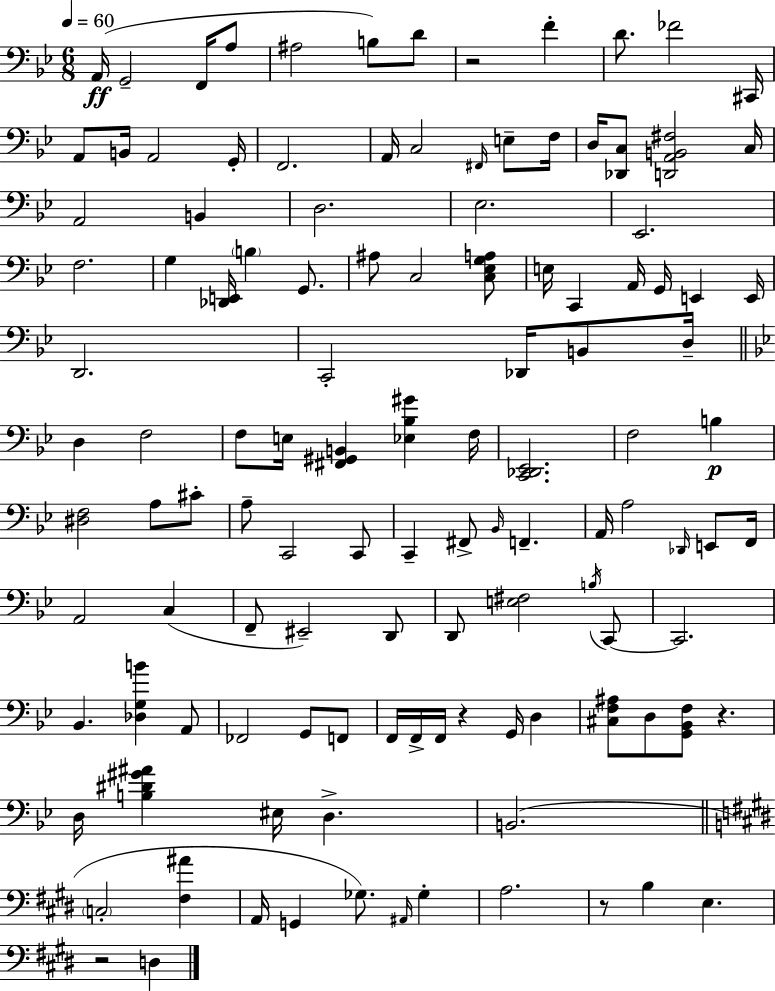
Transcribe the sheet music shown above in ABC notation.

X:1
T:
M:6/8
L:1/8
Q:1/4=60
K:Gm clef=bass
(!ff!A,,/2 !tenuto!G,,4 F,,/2 A, | ^A,4 =B,) D | z4 .F2 | D3/2 _F4 ^C,,/2 |
A,, =B,,/2 A,,4 .G,,/2 | F,,6 | A,,/2 C,4 {^F,,/2} !tenuto!=E, =F,/2 | D,/2 [_D,,C,] [=D,,A,,=B,,^F,]4 C,/2 |
A,,4 =B,,2 | D,6 | E,6 | E,,6 |
F,6 | G,2 [_D,,=E,,]/2 =B,2 G,,3/2 | ^A, C,4 [C,E,G,=A,] | =E,/2 C,,2 A,,/2 G,,/2 =E,,2 =E,,/2 |
D,,6 | .C,,4 _D,,/2 =B,, !tenuto!=D,/2 ||
K:Bb clef=bass
D,2 F,4 | F, =E,/2 [^F,,^G,,=B,,]2 [_E,_B,^G]2 =F,/2 | [C,,_D,,E,,]6 | F,4 !p!=B,2 |
[^D,F,]4 A, .^C | !tenuto!A, C,,4 C,, | !tenuto!C,,2 !accent!^F,, {B,,/2} !tenuto!=F,,3 | A,,/2 A,4 {_D,,/2} =E,, F,,/2 |
A,,4 (C,2 | !tenuto!F,, !tenuto!^E,,4) D,, | D,, [=E,^F,]4 {/=B,/2} C,,- | C,,6 |
B,,3 [_D,G,=B]2 A,, | _F,,4 G,, =F,, | F,,/2 !accent!F,,/2 F,,/2 z2 G,,/2 D,2 | [^C,F,^A,] D, [G,,B,,F,] z3 |
D,/2 [=B,^D^G^A]2 ^E,/2 !accent!=D,3 | (=B,,6 ||
K:E clef=bass
.=C,4 [F,^A]2 | A,,/2 =G,,2 _G,3/2) {^A,,/2} ._G,2 | A,6 | z B,2 E,3 |
z4 =D,2 |]